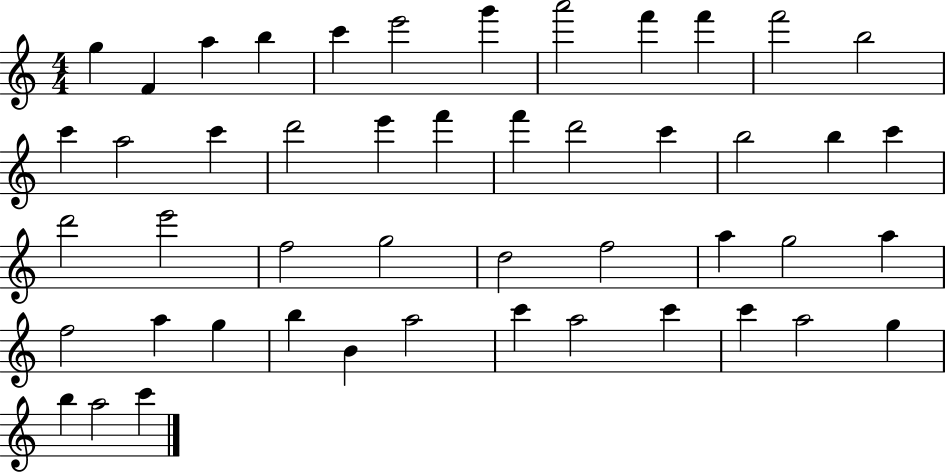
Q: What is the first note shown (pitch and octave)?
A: G5